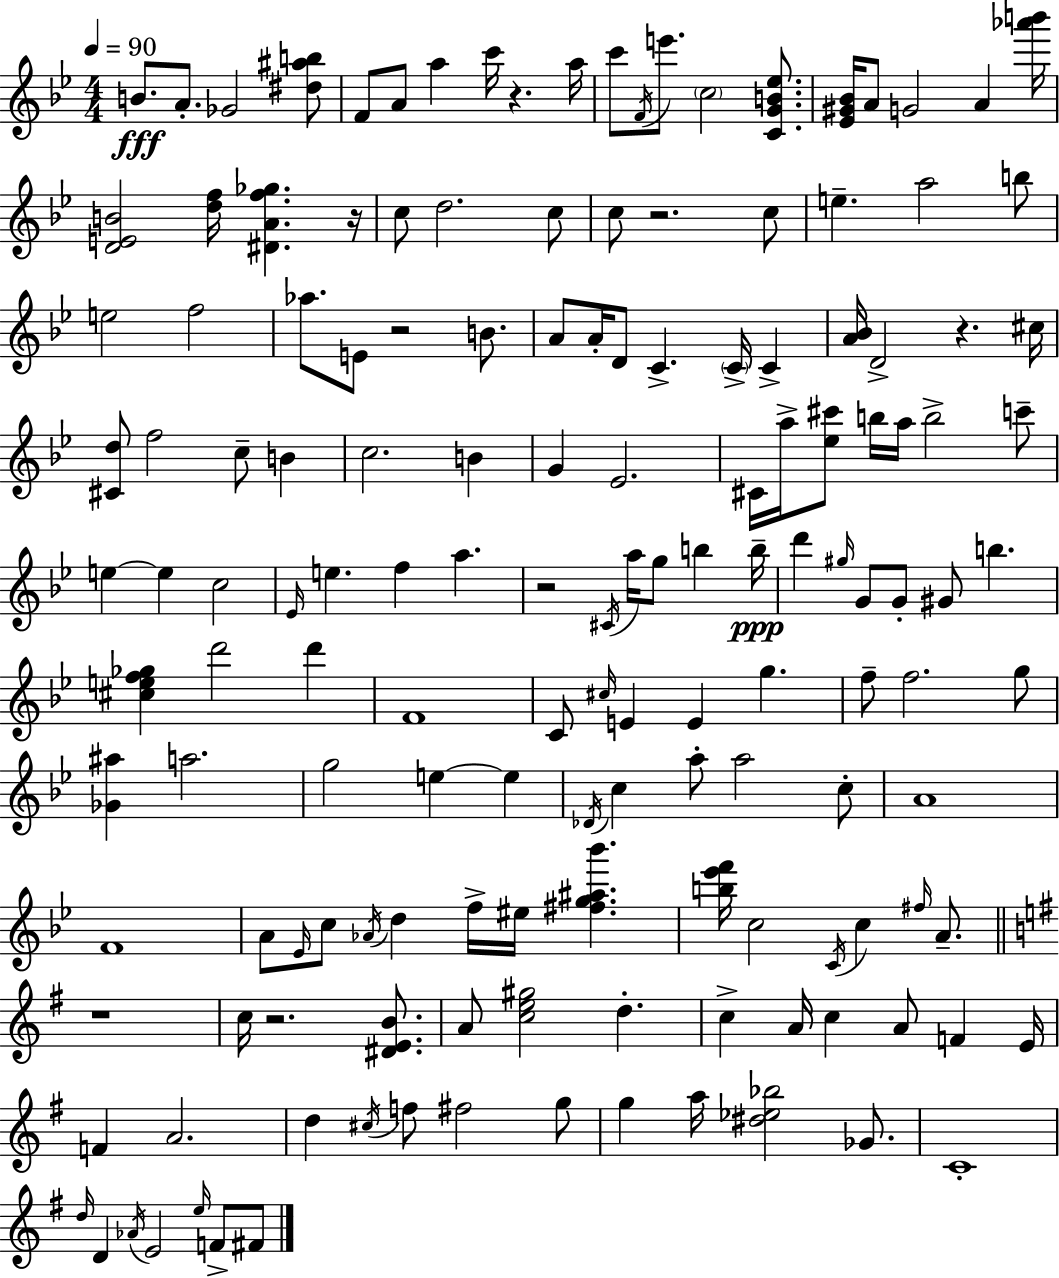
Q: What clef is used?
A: treble